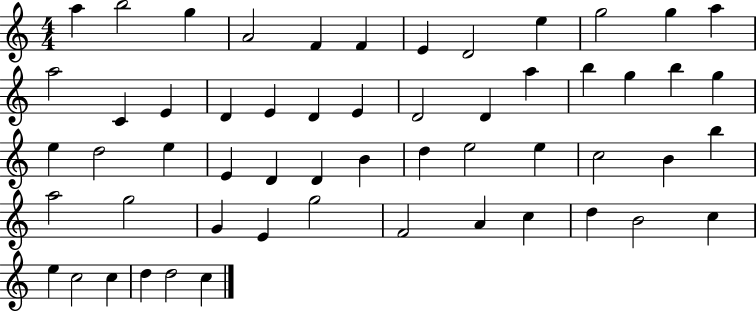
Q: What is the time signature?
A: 4/4